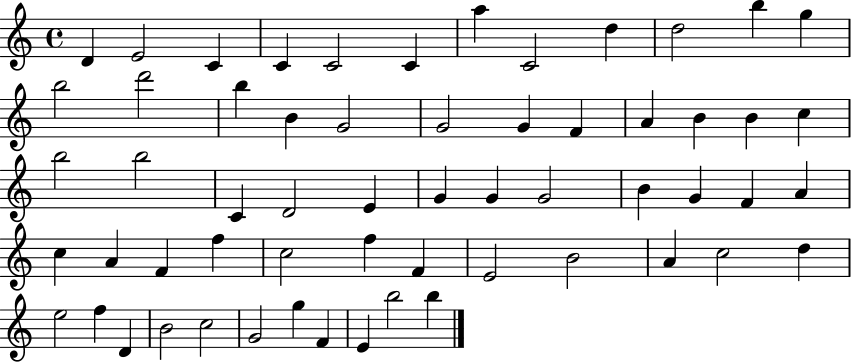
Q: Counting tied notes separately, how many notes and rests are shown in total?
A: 59